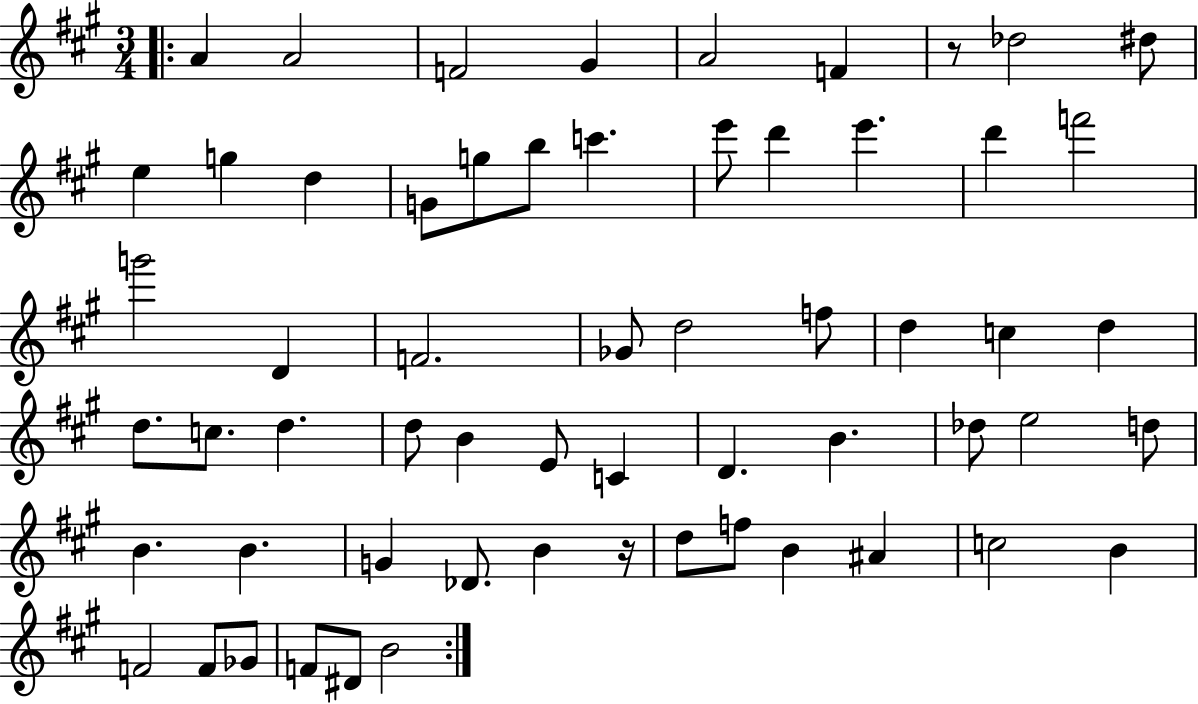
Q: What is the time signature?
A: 3/4